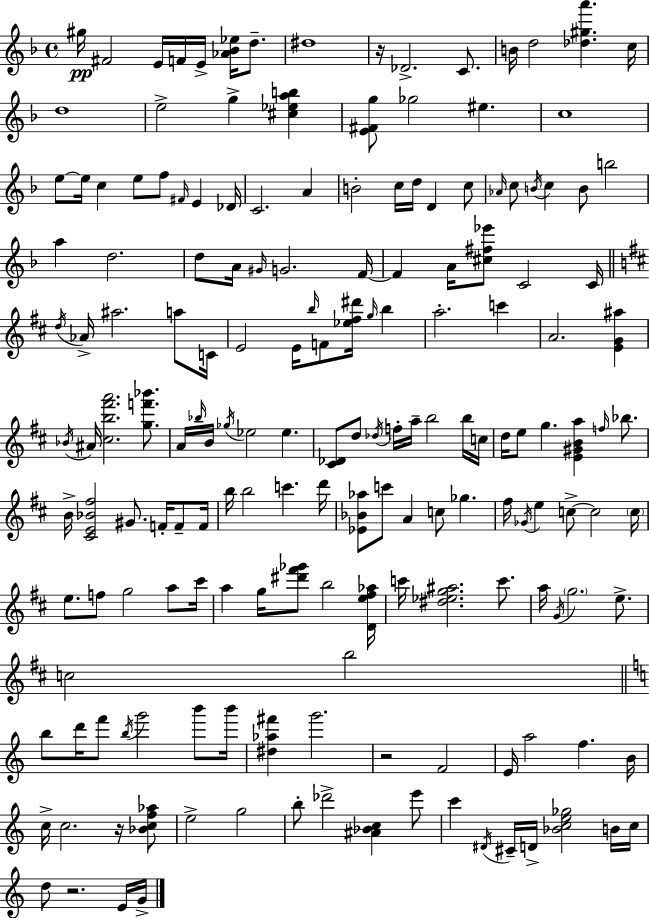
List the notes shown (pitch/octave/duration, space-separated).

G#5/s F#4/h E4/s F4/s E4/s [Ab4,Bb4,Eb5]/s D5/e. D#5/w R/s Db4/h. C4/e. B4/s D5/h [Db5,G#5,A6]/q. C5/s D5/w E5/h G5/q [C#5,Eb5,A5,B5]/q [E4,F#4,G5]/e Gb5/h E#5/q. C5/w E5/e E5/s C5/q E5/e F5/e {F#4/s} E4/q Db4/s C4/h. A4/q B4/h C5/s D5/s D4/q C5/e {Ab4/s} C5/e {B4/s} C5/q B4/e B5/h A5/q D5/h. D5/e A4/s {G#4/s} G4/h. F4/s F4/q A4/s [C#5,F#5,Eb6]/e C4/h C4/s {D5/s} Ab4/s A#5/h. A5/e C4/s E4/h E4/s {B5/s} F4/e [Eb5,F#5,D#6]/s {G5/s} B5/q A5/h. C6/q A4/h. [E4,G4,A#5]/q {Bb4/s} A#4/s [C#5,B5,F#6,A6]/h. [G5,F6,Bb6]/e. A4/s {Bb5/s} B4/s {Gb5/s} Eb5/h Eb5/q. [C#4,Db4]/e D5/e {Db5/s} F5/s A5/s B5/h B5/s C5/s D5/s E5/e G5/q. [E4,G#4,B4,A5]/q {F5/s} Bb5/e. B4/s [C#4,E4,Bb4,F#5]/h G#4/e. F4/s F4/e F4/s B5/s B5/h C6/q. D6/s [Eb4,Bb4,Ab5]/e C6/e A4/q C5/e Gb5/q. F#5/s {Gb4/s} E5/q C5/e C5/h C5/s E5/e. F5/e G5/h A5/e C#6/s A5/q G5/s [D#6,F#6,Gb6]/e B5/h [D4,E5,F#5,Ab5]/s C6/s [D#5,Eb5,G5,A#5]/h. C6/e. A5/s {G4/s} G5/h. E5/e. C5/h B5/h B5/e D6/s F6/e {B5/s} G6/h B6/e B6/s [D#5,Ab5,F#6]/q G6/h. R/h F4/h E4/s A5/h F5/q. B4/s C5/s C5/h. R/s [Bb4,C5,F5,Ab5]/e E5/h G5/h B5/e Db6/h [A#4,Bb4,C5]/q E6/e C6/q {D#4/s} C#4/s D4/s [Bb4,C5,E5,Gb5]/h B4/s C5/s D5/e R/h. E4/s G4/s